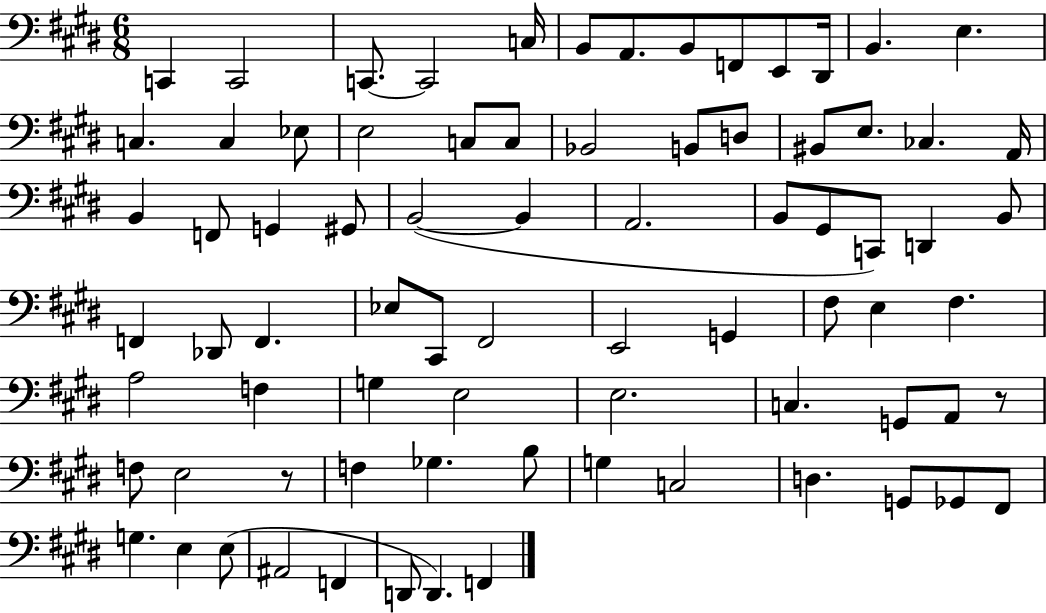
{
  \clef bass
  \numericTimeSignature
  \time 6/8
  \key e \major
  c,4 c,2 | c,8.~ c,2 c16 | b,8 a,8. b,8 f,8 e,8 dis,16 | b,4. e4. | \break c4. c4 ees8 | e2 c8 c8 | bes,2 b,8 d8 | bis,8 e8. ces4. a,16 | \break b,4 f,8 g,4 gis,8 | b,2~( b,4 | a,2. | b,8 gis,8 c,8) d,4 b,8 | \break f,4 des,8 f,4. | ees8 cis,8 fis,2 | e,2 g,4 | fis8 e4 fis4. | \break a2 f4 | g4 e2 | e2. | c4. g,8 a,8 r8 | \break f8 e2 r8 | f4 ges4. b8 | g4 c2 | d4. g,8 ges,8 fis,8 | \break g4. e4 e8( | ais,2 f,4 | d,8 d,4.) f,4 | \bar "|."
}